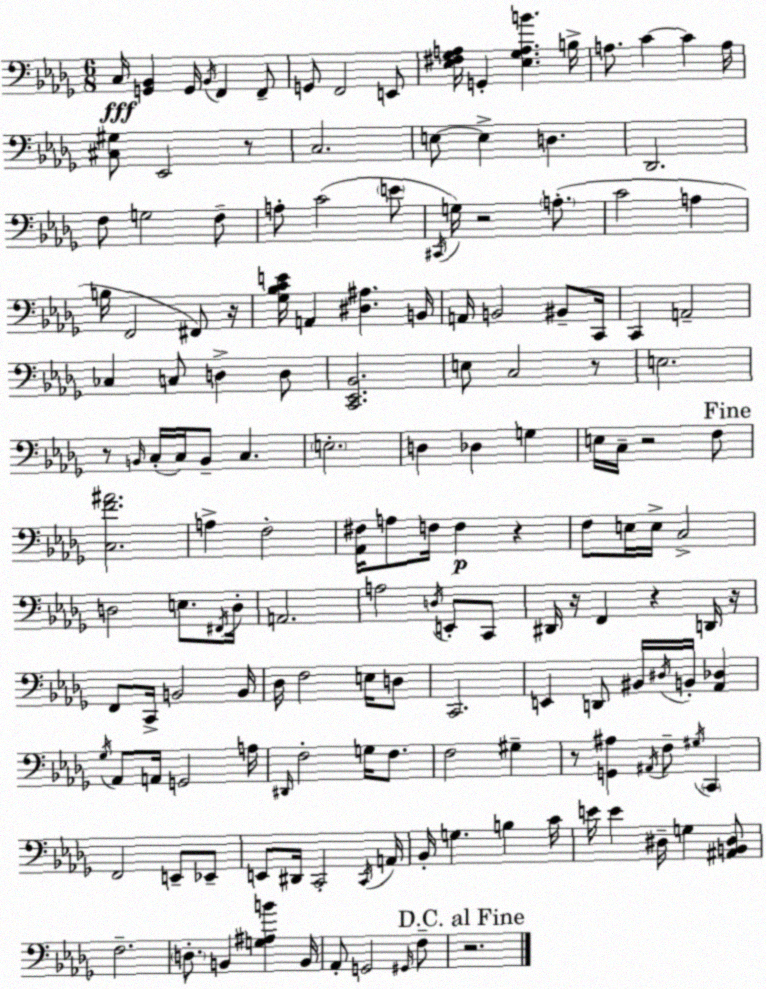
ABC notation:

X:1
T:
M:6/8
L:1/8
K:Bbm clef=bass
!fff!C,/2 [=G,,B,,]2 =G,,/2 {/B,,/2} F,,2 !tenuto!F,, | =G,, F,,4 =E,, | [E,^F,G,=A,]/2 .=G,,2 [E,_G,=A,=B]3 !accent!=B,/2 | =A,3/2 C2- C2 =A,/2 |
[^C,^G,] E,,4 z | C,6 | =E,- !accent!=E,2 =D,3 | D,,6 |
F, =G,4 !tenuto!F, | .=A, (C4 =E | {/^C,,/2} =G,/2) z4 (.=A,3/2 | C4 =A,2 |
=B,/2 F,,4 ^F,,) z/2 | [G,B,C=E]/2 =A,,2 [^D,^A,]3 =B,,/2 | =A,,/2 =B,,4 !tenuto!^B,, C,,/2 | C,,2 !tenuto!=A,,4 |
_C,2 =C, !accent!=D,2 =D, | [C,,E,,B,,]6 | =E, C,4 z | =E,6 |
z {=B,,/2} (.C,/2 C,/2) !tenuto!=B,, C,3 | .=E,6 | =D,2 _D,2 =G,2 | =E,/2 !tenuto!C,/2 z4 F, "^Fine"|
[C,F^A]6 | !accent!=A,2 .F,4 | [A,,^F,]/2 =A, =F,/2 !p!=F,2 z2 | F, =E,/2 !accent!=E,/2 !accent!C,4 |
=D,4 =E,3/2 {/^F,,/2} .=D,/2 | =A,,6 | =A,4 {/=D,/2} .=E,, C,, | ^D,,/2 z/2 F,,2 z2 =D,,/2 z/2 |
F,, !accent!C,,/2 =B,,4 =B,,/2 | D,/2 F,4 =E,/2 =D, | C,,6 | =E,,2 =D,, ^B,,/2 {/^D,/2} .=B,,/2 [A,,_D,]2 |
{/G,/2} A,, =A,,/2 =G,,4 =A,/2 | {^D,,/2} .F,4 =G,/2 F,3/2 | F,4 !tenuto!^G,2 | z [=G,,^A,]2 {/^A,,/2} !tenuto!F, {/^G,/2} C,,2 |
F,,4 !tenuto!=E,, !tenuto!_E,, | =E,, ^D,,/2 .C,,4 {/C,,/2} =A,,/2 | .B,,/2 =G,3 =B,2 C/2 | =E/2 =E2 !tenuto!^D,/2 =G,2 [^A,,=B,,^D,] |
!tenuto!F,6 | .=D,3/2 =B,,2 [=G,^A,=B]2 =B,,/2 | .A,, =G,,4 {^G,,/2} !tenuto!F, | z6 "^D.C. al Fine"|]